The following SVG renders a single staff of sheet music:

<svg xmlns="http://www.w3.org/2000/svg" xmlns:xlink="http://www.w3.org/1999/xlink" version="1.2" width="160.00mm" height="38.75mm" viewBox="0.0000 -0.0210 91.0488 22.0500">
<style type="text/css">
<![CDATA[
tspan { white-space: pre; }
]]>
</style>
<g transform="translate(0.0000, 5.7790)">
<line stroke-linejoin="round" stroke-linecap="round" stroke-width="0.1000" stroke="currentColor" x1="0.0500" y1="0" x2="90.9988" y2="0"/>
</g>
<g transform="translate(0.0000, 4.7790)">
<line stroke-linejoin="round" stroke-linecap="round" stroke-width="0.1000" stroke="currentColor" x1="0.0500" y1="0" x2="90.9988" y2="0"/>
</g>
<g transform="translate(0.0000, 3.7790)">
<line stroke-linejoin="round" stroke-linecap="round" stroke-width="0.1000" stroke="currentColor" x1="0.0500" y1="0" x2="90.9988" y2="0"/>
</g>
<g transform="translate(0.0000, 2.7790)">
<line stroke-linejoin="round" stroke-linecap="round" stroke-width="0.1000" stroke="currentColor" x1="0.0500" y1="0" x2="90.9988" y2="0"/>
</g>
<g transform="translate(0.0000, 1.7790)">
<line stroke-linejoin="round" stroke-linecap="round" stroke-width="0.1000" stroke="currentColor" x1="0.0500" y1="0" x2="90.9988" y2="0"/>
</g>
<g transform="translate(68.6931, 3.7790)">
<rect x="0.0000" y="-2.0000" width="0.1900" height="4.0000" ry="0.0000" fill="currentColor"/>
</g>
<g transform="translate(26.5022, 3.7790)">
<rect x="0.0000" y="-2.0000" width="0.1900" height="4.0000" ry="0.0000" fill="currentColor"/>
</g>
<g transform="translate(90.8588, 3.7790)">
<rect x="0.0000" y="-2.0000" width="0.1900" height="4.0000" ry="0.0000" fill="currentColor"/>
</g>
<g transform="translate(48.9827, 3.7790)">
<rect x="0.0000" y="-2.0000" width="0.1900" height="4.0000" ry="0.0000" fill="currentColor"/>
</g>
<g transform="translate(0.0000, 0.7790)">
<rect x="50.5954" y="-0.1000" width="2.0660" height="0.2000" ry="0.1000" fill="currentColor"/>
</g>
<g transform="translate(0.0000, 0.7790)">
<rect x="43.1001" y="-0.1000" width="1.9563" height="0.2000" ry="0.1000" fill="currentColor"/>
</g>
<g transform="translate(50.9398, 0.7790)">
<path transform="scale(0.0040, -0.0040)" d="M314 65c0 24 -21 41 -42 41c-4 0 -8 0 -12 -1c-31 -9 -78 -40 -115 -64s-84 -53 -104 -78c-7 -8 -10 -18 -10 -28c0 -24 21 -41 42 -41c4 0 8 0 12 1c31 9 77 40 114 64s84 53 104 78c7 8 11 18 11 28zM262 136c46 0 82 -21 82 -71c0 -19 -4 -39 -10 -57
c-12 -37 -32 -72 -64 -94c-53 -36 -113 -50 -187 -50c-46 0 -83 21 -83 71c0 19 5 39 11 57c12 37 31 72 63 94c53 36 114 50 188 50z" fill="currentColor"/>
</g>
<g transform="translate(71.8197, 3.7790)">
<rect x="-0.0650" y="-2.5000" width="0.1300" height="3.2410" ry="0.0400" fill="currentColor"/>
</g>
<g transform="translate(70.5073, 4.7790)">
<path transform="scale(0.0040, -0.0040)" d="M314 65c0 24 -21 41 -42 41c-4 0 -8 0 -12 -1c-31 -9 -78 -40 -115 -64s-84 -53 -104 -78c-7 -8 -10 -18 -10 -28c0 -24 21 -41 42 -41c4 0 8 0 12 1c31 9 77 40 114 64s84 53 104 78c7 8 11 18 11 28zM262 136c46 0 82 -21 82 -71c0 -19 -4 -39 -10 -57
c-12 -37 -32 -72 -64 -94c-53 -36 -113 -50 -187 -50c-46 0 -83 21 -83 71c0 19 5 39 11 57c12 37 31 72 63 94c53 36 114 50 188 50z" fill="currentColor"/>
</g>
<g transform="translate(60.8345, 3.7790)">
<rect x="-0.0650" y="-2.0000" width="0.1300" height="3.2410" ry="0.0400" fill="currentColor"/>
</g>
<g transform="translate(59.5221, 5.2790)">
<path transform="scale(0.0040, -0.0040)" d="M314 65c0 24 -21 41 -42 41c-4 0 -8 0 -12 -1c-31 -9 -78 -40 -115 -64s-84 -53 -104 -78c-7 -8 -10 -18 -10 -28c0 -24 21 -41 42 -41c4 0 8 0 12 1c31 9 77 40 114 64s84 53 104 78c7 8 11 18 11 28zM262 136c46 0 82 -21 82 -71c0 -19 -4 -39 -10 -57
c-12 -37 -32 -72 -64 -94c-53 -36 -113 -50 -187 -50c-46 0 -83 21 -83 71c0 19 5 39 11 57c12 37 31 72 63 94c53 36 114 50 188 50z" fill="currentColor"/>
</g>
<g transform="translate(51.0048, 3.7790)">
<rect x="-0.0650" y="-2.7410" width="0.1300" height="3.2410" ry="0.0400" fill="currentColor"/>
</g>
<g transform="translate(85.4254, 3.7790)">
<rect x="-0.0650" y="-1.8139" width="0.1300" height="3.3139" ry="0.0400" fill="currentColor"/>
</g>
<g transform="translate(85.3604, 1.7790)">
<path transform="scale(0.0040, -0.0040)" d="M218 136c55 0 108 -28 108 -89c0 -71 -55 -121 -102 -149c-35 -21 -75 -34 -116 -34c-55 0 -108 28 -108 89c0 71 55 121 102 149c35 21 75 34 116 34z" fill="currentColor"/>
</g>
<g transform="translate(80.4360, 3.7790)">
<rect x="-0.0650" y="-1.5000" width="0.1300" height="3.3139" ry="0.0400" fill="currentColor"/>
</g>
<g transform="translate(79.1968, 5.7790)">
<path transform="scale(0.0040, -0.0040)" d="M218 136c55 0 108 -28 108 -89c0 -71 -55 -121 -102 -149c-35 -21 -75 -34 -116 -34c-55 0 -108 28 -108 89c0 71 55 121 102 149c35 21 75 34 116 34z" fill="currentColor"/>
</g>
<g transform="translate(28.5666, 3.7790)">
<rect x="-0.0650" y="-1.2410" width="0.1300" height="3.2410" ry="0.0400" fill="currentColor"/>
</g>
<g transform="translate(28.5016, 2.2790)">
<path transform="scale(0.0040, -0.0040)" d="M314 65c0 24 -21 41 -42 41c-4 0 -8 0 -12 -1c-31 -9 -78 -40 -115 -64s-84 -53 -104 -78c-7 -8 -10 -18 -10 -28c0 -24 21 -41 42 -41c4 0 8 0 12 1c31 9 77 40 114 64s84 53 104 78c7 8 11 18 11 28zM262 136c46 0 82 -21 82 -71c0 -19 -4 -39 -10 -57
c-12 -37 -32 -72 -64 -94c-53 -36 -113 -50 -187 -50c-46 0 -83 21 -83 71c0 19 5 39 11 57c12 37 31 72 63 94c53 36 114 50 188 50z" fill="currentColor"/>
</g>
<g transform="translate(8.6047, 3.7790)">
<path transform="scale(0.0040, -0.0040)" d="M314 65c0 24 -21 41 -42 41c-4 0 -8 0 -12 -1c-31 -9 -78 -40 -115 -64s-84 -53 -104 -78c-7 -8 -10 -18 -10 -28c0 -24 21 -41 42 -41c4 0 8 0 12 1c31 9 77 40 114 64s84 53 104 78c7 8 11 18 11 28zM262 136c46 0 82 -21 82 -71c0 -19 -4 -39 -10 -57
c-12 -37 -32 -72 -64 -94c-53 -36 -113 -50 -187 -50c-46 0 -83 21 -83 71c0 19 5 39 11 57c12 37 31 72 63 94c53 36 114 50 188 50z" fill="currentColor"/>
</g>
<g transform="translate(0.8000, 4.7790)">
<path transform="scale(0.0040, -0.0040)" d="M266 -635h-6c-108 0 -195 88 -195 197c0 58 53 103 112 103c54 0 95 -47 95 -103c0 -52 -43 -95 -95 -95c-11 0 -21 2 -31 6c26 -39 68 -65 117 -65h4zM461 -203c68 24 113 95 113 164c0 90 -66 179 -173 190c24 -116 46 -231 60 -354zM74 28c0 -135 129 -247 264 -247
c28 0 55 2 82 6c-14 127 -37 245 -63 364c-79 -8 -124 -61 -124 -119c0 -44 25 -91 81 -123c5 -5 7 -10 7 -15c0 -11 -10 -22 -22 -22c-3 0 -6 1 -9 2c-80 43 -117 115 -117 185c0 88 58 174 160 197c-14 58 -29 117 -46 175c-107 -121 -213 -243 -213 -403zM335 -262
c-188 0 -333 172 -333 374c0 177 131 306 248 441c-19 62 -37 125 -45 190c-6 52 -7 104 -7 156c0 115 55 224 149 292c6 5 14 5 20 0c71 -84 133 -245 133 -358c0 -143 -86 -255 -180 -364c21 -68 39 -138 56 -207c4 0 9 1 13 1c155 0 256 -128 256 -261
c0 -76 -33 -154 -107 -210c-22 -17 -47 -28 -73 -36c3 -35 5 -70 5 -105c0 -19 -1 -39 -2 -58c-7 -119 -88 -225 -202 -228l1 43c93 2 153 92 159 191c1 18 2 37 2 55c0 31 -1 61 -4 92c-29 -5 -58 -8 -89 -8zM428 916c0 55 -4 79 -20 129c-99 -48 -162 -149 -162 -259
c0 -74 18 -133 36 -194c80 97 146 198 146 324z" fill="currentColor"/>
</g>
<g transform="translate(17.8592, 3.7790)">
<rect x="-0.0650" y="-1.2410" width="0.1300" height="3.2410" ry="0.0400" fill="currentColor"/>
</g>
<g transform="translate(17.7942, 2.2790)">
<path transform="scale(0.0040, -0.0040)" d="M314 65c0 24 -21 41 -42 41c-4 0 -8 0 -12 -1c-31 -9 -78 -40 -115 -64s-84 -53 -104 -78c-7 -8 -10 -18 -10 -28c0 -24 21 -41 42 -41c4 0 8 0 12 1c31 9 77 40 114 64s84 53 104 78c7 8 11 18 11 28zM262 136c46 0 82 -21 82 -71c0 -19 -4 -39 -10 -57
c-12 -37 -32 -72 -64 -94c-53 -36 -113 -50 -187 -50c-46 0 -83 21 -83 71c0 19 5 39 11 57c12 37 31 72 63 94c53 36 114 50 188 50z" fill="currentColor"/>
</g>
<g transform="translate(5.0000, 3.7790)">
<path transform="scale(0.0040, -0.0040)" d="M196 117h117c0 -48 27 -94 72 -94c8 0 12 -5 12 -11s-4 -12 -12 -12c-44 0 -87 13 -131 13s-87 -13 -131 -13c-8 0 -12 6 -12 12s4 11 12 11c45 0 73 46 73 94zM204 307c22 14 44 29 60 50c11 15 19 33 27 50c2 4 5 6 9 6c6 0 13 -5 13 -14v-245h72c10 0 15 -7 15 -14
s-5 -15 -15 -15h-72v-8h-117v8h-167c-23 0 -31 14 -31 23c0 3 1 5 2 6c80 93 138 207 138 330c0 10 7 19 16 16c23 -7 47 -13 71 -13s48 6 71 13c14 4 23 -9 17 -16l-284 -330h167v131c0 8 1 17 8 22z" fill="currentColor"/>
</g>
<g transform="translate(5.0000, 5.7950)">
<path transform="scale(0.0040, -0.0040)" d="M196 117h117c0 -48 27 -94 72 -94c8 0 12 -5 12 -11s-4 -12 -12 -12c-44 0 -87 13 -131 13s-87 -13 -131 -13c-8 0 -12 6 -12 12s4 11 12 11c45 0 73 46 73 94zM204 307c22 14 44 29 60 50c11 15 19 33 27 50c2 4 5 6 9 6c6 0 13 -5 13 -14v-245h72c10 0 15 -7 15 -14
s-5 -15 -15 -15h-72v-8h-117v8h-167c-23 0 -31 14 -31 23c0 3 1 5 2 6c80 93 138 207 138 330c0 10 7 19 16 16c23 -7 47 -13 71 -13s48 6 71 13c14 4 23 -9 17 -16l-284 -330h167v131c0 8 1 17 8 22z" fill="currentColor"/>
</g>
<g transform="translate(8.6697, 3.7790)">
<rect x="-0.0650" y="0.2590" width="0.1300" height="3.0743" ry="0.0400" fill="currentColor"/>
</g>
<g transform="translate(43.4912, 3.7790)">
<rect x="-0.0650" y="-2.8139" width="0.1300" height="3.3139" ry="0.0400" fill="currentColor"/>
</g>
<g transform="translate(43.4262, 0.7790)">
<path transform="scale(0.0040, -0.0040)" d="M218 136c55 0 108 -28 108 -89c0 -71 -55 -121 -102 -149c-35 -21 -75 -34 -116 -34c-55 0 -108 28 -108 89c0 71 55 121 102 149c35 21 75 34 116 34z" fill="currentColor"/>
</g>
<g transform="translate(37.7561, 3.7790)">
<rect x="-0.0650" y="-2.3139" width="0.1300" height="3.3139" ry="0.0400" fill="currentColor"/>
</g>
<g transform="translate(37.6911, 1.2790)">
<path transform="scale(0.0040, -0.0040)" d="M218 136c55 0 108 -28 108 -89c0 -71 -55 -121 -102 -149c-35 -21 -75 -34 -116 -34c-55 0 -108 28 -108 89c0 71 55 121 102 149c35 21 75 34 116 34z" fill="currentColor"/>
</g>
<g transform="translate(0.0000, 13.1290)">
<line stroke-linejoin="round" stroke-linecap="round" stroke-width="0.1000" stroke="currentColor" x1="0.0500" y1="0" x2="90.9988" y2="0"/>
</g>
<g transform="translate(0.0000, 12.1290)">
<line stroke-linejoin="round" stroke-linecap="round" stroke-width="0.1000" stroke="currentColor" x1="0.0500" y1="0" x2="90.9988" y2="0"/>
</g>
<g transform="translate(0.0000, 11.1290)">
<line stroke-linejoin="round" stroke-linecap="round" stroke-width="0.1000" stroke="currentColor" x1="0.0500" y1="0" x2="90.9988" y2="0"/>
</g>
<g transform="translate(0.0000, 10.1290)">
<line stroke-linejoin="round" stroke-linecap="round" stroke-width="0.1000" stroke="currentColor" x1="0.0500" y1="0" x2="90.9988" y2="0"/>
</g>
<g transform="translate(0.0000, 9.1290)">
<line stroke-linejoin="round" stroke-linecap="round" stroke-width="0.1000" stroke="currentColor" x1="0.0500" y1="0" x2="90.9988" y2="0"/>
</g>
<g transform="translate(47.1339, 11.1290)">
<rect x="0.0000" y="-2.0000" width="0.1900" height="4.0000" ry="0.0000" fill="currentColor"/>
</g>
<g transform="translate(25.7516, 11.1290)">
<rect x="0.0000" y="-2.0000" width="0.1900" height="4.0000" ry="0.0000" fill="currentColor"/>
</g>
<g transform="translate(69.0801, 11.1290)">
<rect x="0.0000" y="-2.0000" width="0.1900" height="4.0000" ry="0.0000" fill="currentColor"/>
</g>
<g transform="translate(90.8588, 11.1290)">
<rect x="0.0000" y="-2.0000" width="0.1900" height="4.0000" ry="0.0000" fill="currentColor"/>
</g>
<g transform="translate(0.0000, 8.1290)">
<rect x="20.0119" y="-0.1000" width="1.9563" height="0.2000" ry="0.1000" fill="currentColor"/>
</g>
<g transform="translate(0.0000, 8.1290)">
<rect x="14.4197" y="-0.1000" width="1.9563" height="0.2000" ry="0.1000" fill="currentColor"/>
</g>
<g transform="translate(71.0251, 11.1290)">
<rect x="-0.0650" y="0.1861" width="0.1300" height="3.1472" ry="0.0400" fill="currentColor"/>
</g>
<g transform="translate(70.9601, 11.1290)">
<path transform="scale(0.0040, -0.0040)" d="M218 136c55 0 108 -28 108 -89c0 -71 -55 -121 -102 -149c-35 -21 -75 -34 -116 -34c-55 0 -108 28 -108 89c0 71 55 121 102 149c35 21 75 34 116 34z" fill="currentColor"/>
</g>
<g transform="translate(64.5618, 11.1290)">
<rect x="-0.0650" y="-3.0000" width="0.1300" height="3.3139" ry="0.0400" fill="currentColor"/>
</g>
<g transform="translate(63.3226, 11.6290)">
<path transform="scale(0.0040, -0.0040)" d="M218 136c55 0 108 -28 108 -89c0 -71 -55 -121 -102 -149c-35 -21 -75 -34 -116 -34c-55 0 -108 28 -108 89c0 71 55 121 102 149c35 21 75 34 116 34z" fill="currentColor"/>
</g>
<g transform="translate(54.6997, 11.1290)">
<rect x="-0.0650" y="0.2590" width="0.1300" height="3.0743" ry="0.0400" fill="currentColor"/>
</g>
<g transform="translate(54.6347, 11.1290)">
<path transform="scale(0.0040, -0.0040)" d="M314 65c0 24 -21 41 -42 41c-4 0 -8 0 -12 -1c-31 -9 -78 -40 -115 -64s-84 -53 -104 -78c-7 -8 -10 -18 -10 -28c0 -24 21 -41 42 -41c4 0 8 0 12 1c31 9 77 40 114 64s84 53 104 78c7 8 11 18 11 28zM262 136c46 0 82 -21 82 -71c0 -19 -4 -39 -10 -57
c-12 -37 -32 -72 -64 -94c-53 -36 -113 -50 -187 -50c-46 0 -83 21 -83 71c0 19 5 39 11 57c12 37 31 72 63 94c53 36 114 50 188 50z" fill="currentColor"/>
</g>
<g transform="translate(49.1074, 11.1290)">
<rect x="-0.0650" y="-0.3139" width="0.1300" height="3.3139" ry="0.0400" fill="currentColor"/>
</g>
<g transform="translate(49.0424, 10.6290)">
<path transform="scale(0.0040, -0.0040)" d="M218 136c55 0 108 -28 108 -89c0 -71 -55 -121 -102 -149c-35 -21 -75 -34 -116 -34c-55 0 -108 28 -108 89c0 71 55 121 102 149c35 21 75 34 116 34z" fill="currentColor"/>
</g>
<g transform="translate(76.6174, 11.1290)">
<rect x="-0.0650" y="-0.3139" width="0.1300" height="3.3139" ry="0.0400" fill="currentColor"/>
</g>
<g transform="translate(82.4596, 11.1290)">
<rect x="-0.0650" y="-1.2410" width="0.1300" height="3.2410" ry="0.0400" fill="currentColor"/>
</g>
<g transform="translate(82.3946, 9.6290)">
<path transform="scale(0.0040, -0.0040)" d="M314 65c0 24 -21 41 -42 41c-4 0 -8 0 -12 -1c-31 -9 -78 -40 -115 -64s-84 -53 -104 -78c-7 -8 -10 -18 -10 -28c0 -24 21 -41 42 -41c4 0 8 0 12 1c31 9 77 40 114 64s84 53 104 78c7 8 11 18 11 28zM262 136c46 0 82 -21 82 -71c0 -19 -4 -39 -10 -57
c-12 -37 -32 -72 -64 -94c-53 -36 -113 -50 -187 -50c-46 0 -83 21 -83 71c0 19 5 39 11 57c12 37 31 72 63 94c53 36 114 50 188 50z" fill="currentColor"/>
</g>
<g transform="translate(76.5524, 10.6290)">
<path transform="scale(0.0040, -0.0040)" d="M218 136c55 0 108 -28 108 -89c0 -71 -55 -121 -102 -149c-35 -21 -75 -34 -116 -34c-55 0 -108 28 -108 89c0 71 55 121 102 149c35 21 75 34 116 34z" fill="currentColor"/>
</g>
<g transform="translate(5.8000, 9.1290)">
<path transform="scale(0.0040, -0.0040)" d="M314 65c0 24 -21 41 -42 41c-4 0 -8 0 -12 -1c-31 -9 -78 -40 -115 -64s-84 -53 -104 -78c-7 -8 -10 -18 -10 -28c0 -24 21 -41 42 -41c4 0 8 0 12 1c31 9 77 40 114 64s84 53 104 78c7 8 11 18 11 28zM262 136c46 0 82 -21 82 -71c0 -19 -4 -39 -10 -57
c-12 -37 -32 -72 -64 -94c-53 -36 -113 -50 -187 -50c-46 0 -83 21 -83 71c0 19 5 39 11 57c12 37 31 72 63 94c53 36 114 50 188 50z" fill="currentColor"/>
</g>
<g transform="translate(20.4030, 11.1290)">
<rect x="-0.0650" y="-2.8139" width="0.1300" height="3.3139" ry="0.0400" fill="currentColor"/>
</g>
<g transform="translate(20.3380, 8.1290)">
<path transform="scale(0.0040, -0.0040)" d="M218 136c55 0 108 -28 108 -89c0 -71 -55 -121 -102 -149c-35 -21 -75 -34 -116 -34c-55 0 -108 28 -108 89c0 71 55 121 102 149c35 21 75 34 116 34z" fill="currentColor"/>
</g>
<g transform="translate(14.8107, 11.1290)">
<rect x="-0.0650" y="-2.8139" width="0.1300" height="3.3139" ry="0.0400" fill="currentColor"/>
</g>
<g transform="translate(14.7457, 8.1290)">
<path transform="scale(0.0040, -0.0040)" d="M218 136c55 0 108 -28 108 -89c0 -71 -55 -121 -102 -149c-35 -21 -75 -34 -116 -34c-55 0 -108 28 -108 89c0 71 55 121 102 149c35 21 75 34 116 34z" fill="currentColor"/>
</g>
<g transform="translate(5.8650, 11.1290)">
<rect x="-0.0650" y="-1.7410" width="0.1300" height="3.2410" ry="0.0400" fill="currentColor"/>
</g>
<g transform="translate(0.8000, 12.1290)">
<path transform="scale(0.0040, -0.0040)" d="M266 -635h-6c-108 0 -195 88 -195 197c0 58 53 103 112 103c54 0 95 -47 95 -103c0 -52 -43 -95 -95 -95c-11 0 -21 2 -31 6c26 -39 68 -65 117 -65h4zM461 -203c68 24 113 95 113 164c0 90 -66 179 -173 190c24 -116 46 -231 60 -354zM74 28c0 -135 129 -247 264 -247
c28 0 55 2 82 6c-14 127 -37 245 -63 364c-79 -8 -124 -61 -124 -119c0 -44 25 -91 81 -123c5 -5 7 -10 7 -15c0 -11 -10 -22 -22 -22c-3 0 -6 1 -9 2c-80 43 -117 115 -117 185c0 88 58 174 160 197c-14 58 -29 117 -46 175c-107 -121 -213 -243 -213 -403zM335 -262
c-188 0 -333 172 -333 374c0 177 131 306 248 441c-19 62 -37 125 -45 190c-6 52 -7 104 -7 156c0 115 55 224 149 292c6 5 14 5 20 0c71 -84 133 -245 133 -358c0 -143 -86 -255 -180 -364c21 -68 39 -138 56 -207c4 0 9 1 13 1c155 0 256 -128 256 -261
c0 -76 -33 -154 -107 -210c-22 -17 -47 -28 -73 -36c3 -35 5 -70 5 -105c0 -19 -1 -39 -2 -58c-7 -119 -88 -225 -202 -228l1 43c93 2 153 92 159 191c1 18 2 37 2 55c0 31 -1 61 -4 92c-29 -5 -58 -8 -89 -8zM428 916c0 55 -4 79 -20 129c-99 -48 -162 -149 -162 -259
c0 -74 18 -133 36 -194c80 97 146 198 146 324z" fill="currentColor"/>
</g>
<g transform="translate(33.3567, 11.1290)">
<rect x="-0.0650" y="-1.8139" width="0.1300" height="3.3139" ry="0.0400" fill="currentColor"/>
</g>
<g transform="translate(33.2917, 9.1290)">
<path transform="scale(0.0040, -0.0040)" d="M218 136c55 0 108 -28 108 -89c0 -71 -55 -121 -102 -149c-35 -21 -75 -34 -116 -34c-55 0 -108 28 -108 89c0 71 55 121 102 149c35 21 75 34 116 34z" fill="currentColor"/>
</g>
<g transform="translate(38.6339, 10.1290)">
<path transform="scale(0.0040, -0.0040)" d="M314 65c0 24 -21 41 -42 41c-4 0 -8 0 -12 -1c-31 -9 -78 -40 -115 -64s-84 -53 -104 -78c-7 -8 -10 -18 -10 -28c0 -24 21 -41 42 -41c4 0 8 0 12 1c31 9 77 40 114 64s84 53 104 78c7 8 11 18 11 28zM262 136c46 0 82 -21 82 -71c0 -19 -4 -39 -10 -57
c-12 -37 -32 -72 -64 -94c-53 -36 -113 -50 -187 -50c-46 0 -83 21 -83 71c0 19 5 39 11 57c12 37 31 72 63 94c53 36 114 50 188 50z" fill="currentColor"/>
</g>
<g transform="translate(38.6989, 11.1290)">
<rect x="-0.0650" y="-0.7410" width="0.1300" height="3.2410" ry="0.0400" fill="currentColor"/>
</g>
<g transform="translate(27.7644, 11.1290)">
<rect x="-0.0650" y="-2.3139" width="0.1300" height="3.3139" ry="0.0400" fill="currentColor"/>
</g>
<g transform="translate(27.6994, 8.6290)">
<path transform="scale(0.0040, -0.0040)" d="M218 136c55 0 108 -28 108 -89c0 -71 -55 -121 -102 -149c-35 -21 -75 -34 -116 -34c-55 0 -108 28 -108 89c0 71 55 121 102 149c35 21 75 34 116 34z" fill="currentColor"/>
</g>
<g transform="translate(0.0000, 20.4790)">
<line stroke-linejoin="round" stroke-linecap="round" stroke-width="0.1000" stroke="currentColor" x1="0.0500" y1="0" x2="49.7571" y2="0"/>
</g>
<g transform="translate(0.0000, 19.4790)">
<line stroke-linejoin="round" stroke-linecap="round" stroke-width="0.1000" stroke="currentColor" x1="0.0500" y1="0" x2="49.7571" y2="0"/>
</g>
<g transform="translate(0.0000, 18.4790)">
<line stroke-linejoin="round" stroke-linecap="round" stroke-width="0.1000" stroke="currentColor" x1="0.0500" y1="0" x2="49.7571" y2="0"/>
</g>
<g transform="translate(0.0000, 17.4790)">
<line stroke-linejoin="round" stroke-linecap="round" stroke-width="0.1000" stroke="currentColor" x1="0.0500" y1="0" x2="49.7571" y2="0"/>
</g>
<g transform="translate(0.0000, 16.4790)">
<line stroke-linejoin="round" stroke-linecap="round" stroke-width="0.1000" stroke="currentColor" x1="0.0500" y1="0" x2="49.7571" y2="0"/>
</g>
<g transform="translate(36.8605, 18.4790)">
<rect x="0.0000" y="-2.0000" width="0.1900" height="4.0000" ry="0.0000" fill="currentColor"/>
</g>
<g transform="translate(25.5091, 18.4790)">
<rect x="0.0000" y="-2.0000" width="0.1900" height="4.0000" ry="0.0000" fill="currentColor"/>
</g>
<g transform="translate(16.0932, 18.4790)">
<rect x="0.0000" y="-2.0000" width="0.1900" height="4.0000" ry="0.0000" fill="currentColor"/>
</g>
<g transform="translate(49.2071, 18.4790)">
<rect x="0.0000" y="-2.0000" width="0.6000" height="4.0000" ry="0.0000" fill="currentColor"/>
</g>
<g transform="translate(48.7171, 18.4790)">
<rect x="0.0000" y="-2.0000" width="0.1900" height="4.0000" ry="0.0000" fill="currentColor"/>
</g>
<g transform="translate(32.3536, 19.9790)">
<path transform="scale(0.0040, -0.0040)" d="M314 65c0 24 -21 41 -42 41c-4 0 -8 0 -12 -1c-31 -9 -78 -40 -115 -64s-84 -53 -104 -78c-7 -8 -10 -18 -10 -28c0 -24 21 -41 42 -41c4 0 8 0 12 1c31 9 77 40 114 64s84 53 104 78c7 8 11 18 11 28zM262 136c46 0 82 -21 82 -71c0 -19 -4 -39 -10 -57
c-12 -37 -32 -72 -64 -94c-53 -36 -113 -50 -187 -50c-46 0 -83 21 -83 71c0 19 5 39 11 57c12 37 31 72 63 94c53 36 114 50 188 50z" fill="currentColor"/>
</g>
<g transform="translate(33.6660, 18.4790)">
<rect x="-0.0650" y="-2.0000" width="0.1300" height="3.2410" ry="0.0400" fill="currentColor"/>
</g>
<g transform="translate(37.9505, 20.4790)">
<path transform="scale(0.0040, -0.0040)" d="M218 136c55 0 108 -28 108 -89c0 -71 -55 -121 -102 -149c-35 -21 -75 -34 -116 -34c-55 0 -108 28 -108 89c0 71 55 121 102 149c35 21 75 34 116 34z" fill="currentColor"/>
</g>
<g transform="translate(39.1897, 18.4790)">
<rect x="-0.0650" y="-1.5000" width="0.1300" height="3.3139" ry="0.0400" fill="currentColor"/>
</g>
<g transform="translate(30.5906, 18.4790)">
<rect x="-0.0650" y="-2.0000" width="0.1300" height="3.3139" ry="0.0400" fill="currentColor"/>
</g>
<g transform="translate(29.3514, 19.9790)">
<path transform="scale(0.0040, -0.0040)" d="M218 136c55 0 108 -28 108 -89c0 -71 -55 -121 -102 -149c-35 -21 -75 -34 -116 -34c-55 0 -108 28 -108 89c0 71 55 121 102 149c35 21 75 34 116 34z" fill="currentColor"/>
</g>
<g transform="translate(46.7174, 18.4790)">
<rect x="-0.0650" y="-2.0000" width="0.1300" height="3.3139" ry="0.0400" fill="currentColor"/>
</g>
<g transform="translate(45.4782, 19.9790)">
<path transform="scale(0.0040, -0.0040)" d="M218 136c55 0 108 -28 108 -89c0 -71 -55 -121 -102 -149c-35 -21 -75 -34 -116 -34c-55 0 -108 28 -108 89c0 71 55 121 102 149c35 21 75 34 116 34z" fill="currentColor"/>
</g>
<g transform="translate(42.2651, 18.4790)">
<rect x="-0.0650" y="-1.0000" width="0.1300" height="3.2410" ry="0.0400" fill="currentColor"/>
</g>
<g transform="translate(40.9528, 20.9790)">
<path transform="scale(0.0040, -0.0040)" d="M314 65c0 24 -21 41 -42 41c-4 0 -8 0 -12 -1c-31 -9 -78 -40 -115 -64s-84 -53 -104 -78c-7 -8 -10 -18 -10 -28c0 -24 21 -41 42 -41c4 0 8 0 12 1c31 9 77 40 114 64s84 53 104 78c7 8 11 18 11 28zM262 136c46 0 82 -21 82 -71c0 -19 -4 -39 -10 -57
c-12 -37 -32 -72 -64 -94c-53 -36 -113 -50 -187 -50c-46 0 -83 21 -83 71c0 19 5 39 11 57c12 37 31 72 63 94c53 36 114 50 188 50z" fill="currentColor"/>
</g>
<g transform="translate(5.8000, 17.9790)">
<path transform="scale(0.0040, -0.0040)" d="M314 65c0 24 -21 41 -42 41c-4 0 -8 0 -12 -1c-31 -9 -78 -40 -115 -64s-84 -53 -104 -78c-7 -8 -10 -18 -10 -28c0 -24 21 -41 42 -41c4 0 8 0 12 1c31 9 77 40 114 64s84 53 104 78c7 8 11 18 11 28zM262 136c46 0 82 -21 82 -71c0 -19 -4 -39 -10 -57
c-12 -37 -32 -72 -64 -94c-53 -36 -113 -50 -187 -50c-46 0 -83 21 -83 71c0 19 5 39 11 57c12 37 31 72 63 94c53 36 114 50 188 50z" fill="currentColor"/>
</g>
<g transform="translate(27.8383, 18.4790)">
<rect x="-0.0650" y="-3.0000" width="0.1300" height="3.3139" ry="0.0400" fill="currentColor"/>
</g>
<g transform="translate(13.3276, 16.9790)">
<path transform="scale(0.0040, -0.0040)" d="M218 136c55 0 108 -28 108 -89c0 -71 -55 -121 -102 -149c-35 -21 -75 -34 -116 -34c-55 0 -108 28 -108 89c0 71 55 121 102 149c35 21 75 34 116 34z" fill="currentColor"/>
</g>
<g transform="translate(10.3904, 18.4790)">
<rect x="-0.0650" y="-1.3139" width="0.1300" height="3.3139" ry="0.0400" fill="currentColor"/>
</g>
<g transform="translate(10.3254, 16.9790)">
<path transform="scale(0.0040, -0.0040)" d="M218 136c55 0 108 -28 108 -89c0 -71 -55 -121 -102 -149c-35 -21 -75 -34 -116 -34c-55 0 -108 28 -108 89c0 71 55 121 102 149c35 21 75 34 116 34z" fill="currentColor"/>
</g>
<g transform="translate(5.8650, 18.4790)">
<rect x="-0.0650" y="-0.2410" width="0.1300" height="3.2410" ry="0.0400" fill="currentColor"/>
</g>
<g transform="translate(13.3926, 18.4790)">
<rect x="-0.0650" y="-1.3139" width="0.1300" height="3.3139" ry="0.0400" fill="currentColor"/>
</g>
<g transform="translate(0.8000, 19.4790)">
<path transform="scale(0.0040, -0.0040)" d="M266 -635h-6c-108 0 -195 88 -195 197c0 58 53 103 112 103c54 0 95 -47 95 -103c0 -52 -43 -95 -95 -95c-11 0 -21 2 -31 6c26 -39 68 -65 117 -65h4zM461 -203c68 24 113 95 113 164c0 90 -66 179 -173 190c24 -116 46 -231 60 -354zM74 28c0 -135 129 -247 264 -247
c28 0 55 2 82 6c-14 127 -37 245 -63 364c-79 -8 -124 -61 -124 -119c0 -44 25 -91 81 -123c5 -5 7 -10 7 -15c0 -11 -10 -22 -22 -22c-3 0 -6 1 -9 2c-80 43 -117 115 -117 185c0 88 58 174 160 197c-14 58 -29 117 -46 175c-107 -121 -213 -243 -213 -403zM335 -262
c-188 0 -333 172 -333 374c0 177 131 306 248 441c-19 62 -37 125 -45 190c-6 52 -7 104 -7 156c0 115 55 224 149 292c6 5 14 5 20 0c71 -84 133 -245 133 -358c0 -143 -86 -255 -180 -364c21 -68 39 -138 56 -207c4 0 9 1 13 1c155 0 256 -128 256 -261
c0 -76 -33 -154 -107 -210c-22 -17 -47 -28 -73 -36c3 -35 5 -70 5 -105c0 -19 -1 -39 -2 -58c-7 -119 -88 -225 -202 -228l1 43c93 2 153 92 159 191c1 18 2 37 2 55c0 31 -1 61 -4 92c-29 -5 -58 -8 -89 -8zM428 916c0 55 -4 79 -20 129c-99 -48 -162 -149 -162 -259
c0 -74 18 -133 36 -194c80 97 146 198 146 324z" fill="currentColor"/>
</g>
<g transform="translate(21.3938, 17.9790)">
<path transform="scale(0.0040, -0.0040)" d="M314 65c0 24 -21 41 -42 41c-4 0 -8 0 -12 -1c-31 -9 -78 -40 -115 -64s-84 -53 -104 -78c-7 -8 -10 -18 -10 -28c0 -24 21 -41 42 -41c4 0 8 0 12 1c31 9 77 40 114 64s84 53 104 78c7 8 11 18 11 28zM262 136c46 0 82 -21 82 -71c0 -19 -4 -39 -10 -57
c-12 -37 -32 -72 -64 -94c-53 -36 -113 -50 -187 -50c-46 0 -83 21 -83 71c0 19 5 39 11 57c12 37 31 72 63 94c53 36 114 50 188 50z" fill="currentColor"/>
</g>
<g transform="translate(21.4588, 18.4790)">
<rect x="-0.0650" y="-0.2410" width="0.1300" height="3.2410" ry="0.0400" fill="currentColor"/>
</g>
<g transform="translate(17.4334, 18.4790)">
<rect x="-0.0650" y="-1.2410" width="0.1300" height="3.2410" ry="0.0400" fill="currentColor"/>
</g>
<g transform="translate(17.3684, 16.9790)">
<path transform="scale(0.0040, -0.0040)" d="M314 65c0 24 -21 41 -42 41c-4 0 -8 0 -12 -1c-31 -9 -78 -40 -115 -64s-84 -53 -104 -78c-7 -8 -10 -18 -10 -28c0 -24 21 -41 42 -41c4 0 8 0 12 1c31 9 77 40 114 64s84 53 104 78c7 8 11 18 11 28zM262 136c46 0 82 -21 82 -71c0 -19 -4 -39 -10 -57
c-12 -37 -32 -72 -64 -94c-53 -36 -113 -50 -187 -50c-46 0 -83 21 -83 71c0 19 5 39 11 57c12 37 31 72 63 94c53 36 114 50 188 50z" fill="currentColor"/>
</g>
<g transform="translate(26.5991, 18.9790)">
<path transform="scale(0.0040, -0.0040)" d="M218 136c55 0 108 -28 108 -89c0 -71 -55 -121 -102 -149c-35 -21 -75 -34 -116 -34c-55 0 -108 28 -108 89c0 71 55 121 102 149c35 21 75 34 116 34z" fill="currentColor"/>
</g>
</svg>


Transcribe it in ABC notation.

X:1
T:
M:4/4
L:1/8
K:C
B4 e4 | e4 g2 a2 | a4 F4 | G4 E2 f2 |
f4 a2 a2 | g2 f2 d4 | c2 B4 A2 | B2 c2 e4 |
c4 e2 e2 | e4 c4 | A2 F2 F4 | E2 D4 F2 |]